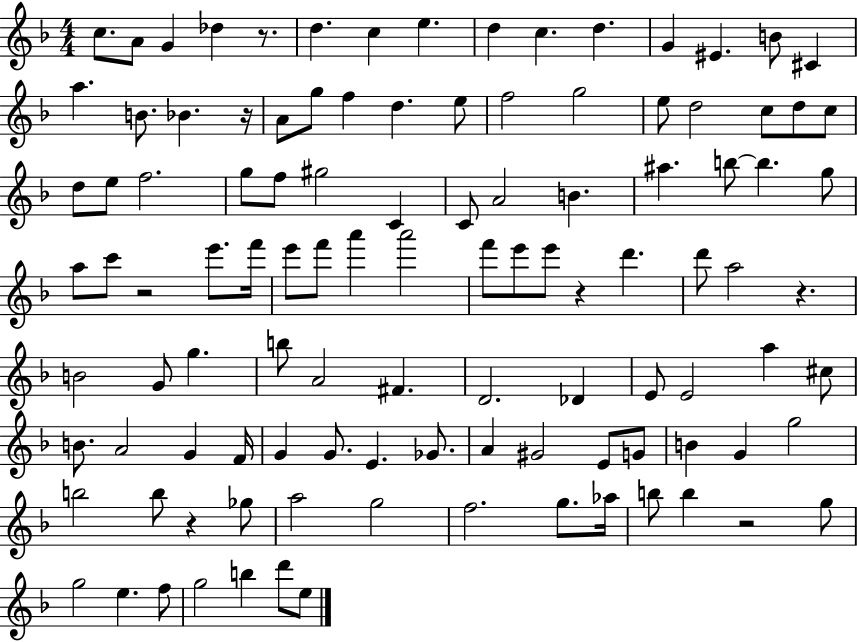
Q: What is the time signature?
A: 4/4